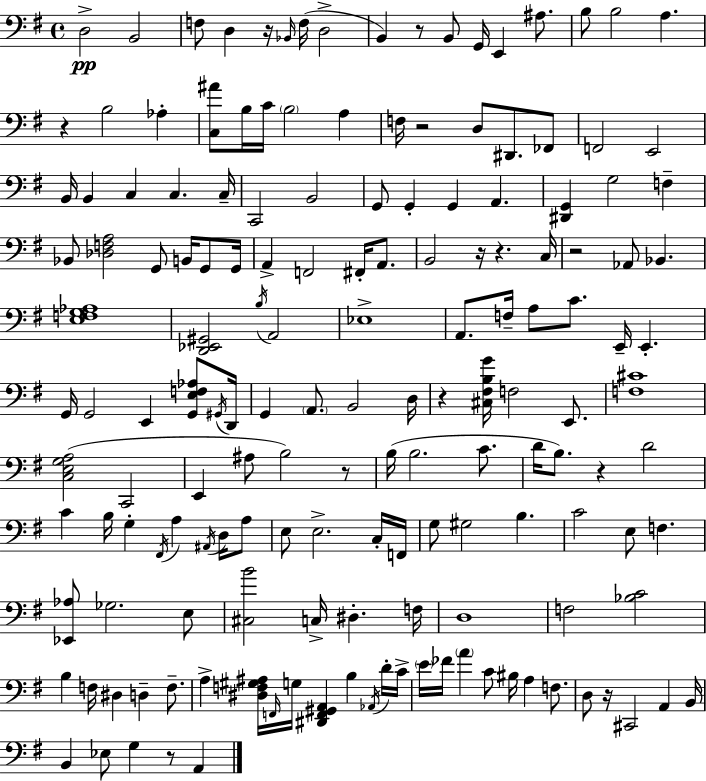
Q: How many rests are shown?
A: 12